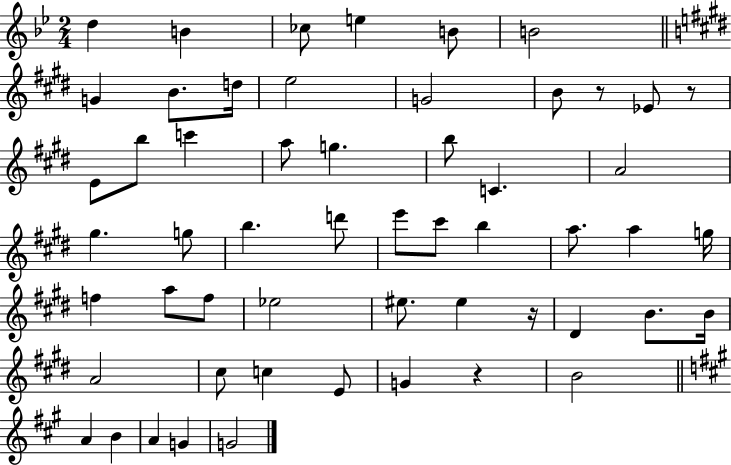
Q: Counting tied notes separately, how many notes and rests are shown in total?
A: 55